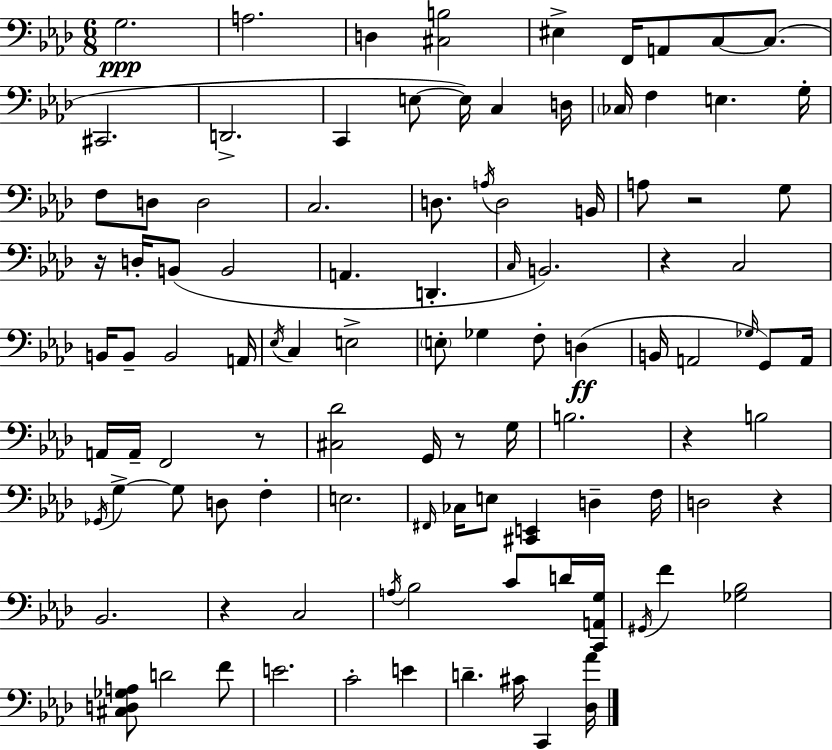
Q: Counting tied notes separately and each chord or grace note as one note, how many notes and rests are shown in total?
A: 103